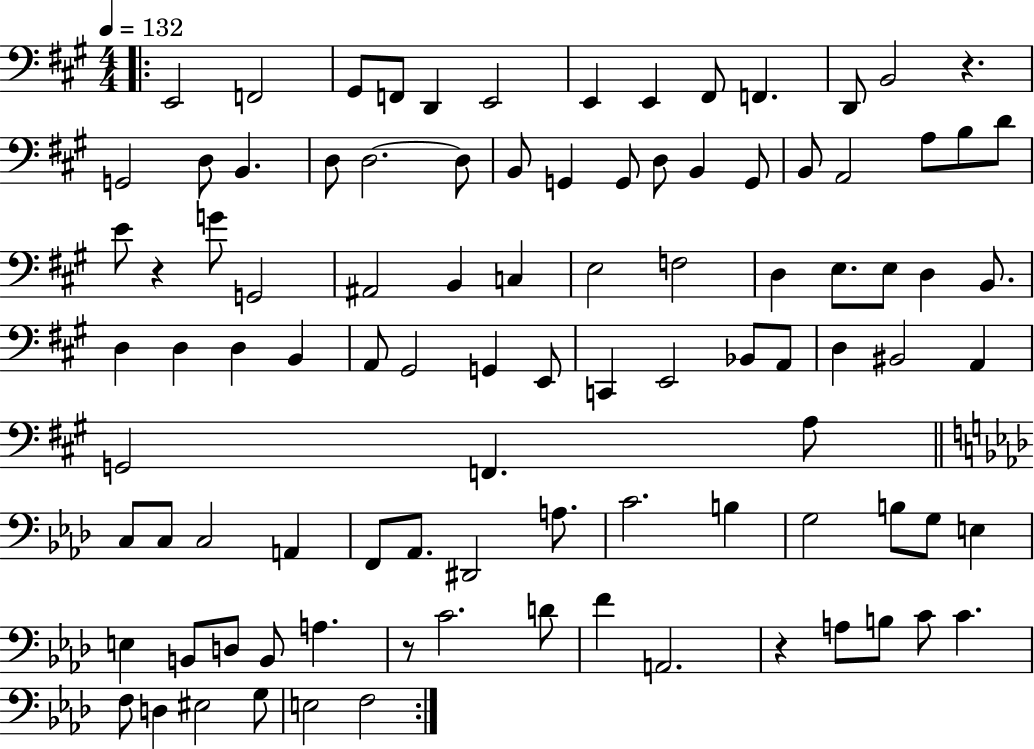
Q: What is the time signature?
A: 4/4